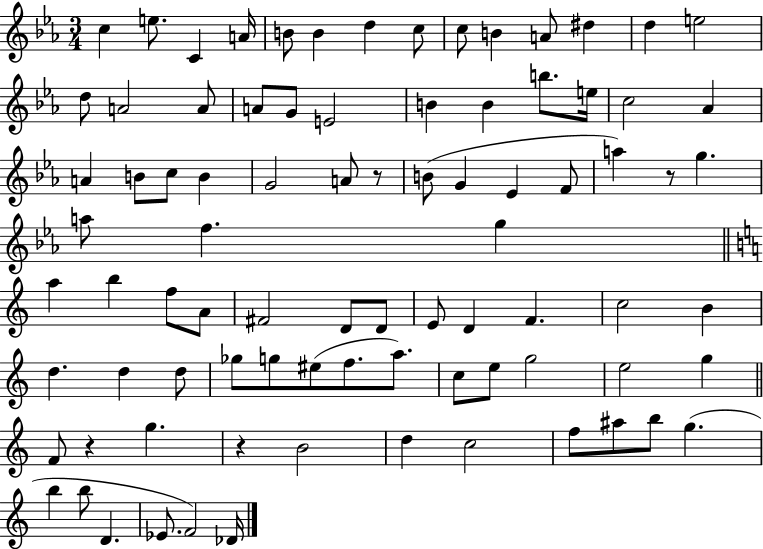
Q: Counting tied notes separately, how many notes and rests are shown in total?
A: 85